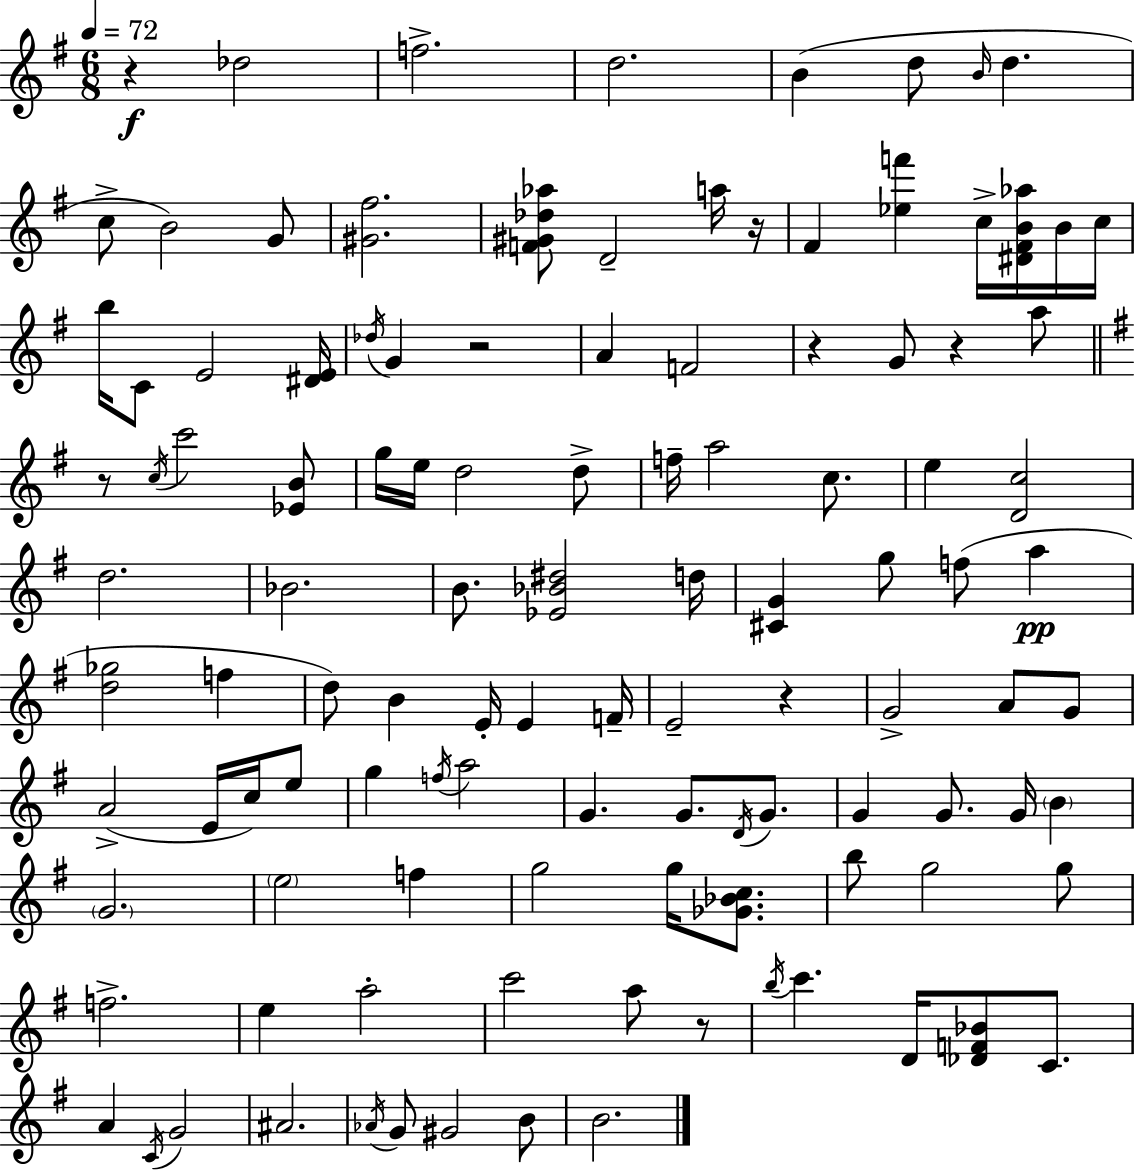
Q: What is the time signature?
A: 6/8